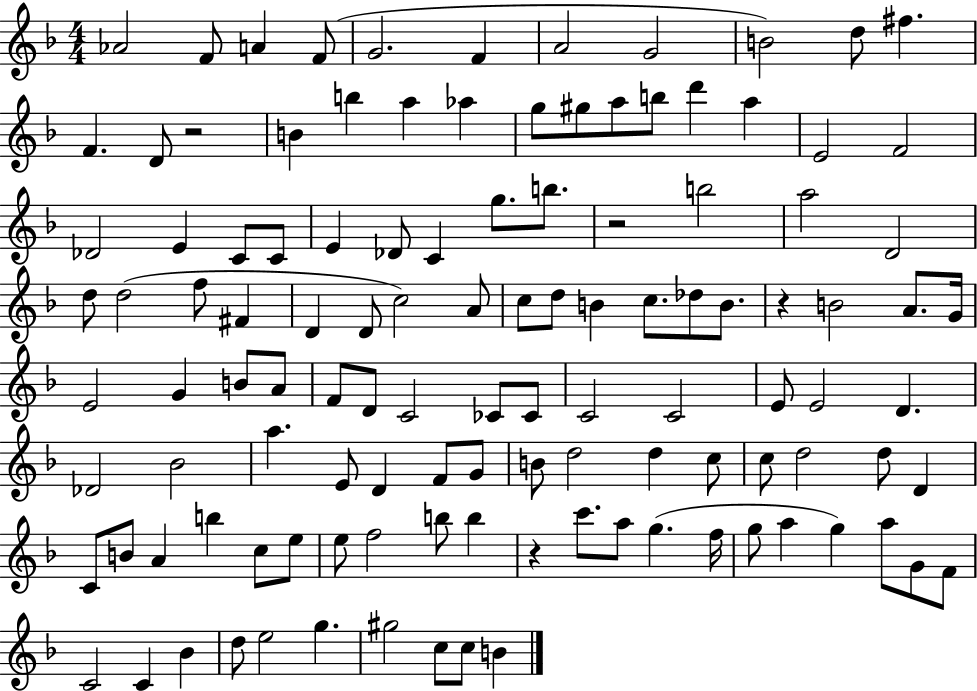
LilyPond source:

{
  \clef treble
  \numericTimeSignature
  \time 4/4
  \key f \major
  aes'2 f'8 a'4 f'8( | g'2. f'4 | a'2 g'2 | b'2) d''8 fis''4. | \break f'4. d'8 r2 | b'4 b''4 a''4 aes''4 | g''8 gis''8 a''8 b''8 d'''4 a''4 | e'2 f'2 | \break des'2 e'4 c'8 c'8 | e'4 des'8 c'4 g''8. b''8. | r2 b''2 | a''2 d'2 | \break d''8 d''2( f''8 fis'4 | d'4 d'8 c''2) a'8 | c''8 d''8 b'4 c''8. des''8 b'8. | r4 b'2 a'8. g'16 | \break e'2 g'4 b'8 a'8 | f'8 d'8 c'2 ces'8 ces'8 | c'2 c'2 | e'8 e'2 d'4. | \break des'2 bes'2 | a''4. e'8 d'4 f'8 g'8 | b'8 d''2 d''4 c''8 | c''8 d''2 d''8 d'4 | \break c'8 b'8 a'4 b''4 c''8 e''8 | e''8 f''2 b''8 b''4 | r4 c'''8. a''8 g''4.( f''16 | g''8 a''4 g''4) a''8 g'8 f'8 | \break c'2 c'4 bes'4 | d''8 e''2 g''4. | gis''2 c''8 c''8 b'4 | \bar "|."
}